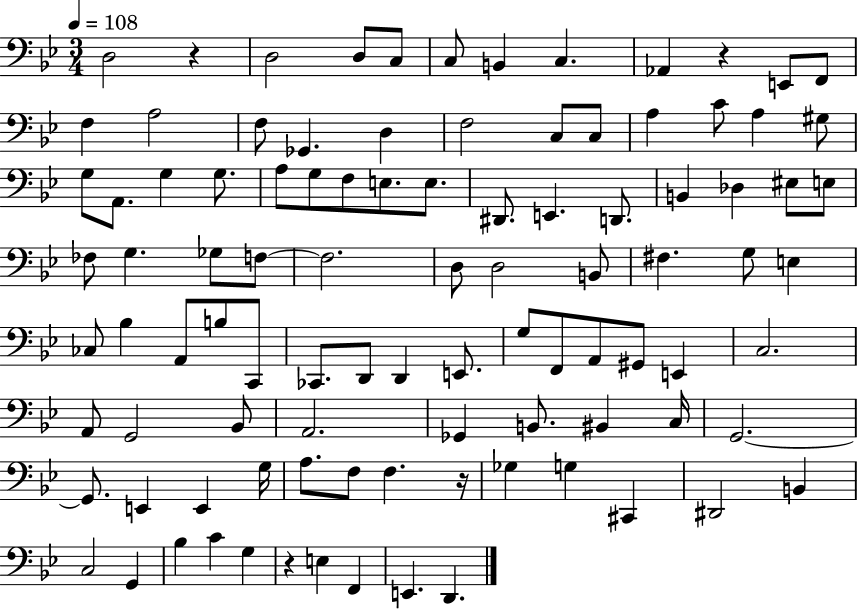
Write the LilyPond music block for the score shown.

{
  \clef bass
  \numericTimeSignature
  \time 3/4
  \key bes \major
  \tempo 4 = 108
  d2 r4 | d2 d8 c8 | c8 b,4 c4. | aes,4 r4 e,8 f,8 | \break f4 a2 | f8 ges,4. d4 | f2 c8 c8 | a4 c'8 a4 gis8 | \break g8 a,8. g4 g8. | a8 g8 f8 e8. e8. | dis,8. e,4. d,8. | b,4 des4 eis8 e8 | \break fes8 g4. ges8 f8~ | f2. | d8 d2 b,8 | fis4. g8 e4 | \break ces8 bes4 a,8 b8 c,8 | ces,8. d,8 d,4 e,8. | g8 f,8 a,8 gis,8 e,4 | c2. | \break a,8 g,2 bes,8 | a,2. | ges,4 b,8. bis,4 c16 | g,2.~ | \break g,8. e,4 e,4 g16 | a8. f8 f4. r16 | ges4 g4 cis,4 | dis,2 b,4 | \break c2 g,4 | bes4 c'4 g4 | r4 e4 f,4 | e,4. d,4. | \break \bar "|."
}